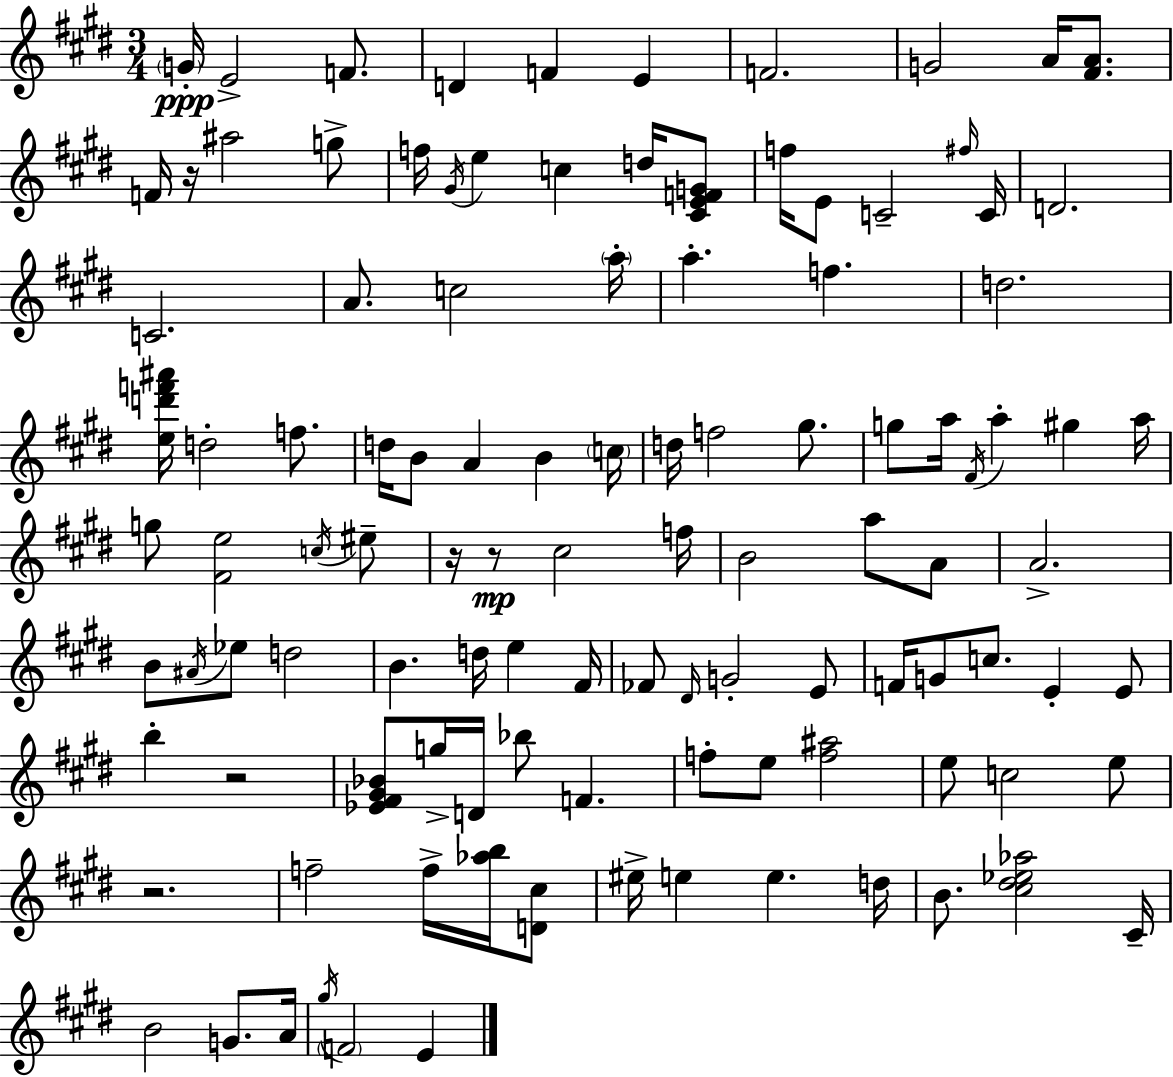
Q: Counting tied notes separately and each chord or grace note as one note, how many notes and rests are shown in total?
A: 110